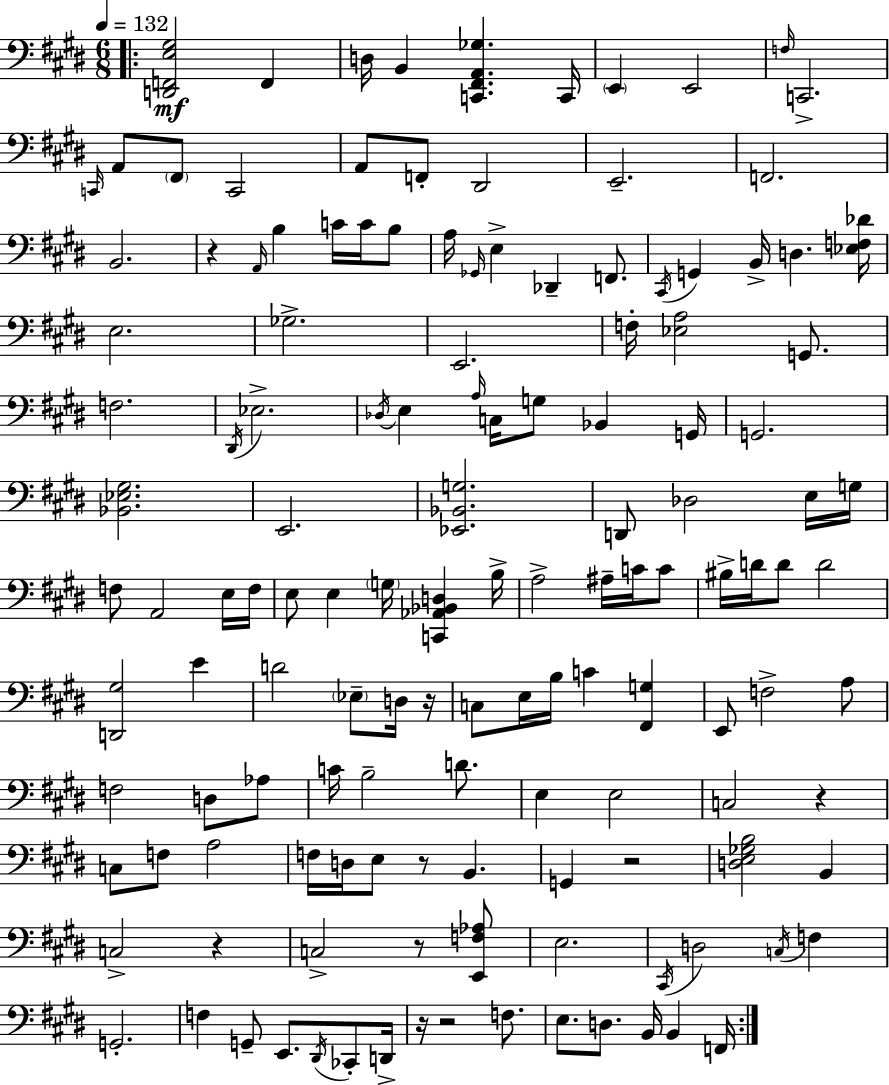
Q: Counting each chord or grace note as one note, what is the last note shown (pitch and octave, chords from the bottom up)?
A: F2